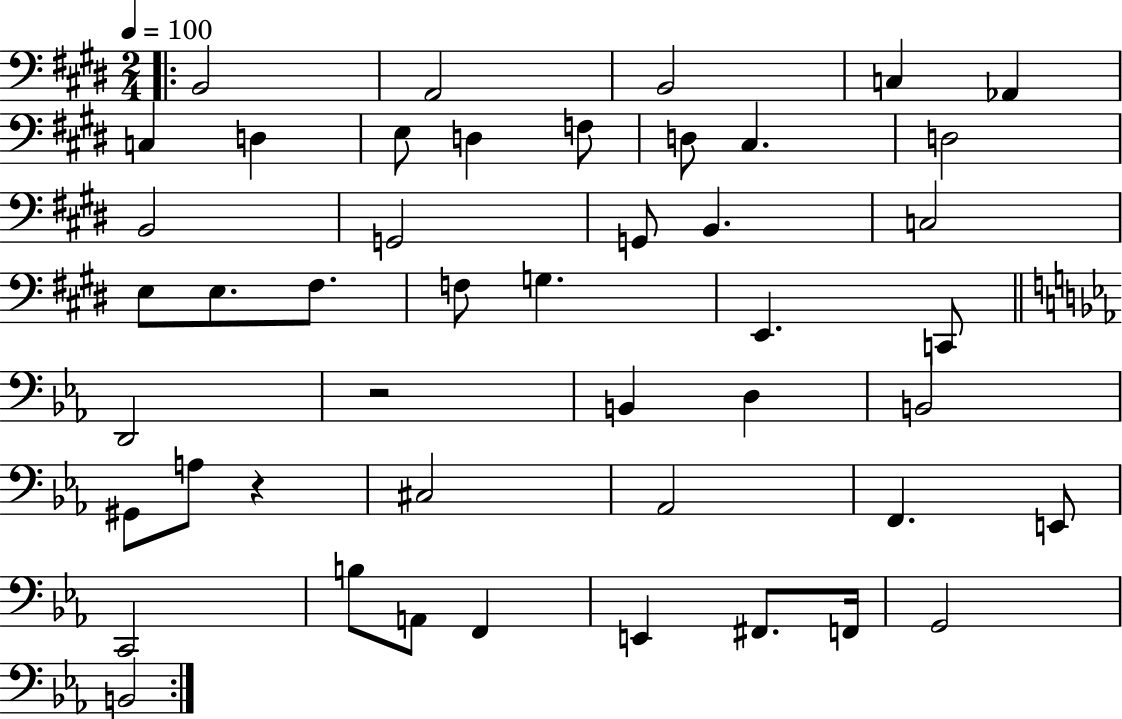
B2/h A2/h B2/h C3/q Ab2/q C3/q D3/q E3/e D3/q F3/e D3/e C#3/q. D3/h B2/h G2/h G2/e B2/q. C3/h E3/e E3/e. F#3/e. F3/e G3/q. E2/q. C2/e D2/h R/h B2/q D3/q B2/h G#2/e A3/e R/q C#3/h Ab2/h F2/q. E2/e C2/h B3/e A2/e F2/q E2/q F#2/e. F2/s G2/h B2/h